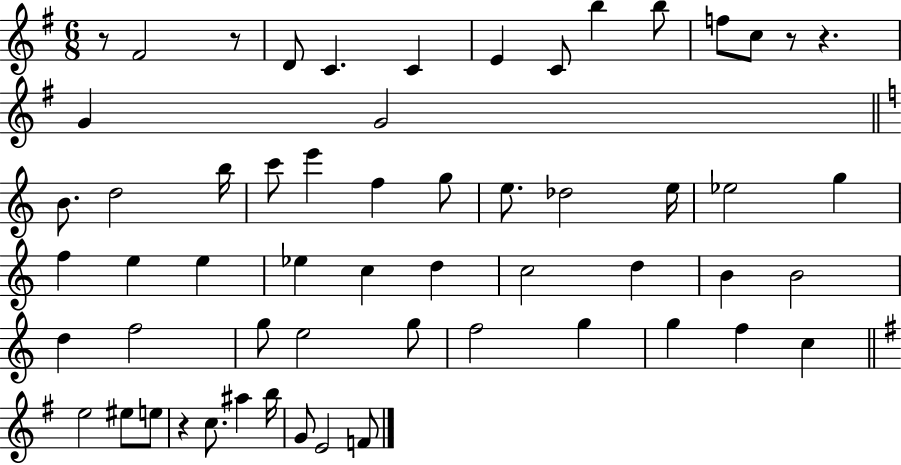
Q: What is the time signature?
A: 6/8